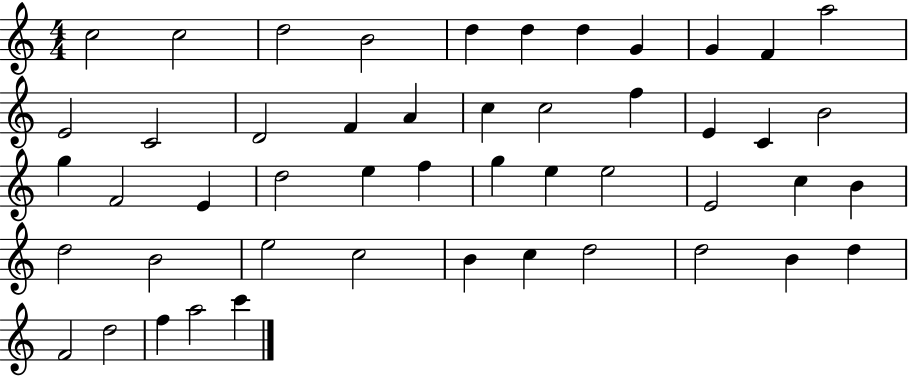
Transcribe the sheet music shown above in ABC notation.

X:1
T:
M:4/4
L:1/8
K:C
c4 c4 | d4 B4 | d2 d2 d2 G2 | G2 F2 a4 |
E4 C4 | D4 F2 A2 | c2 c4 f2 | E2 C2 B4 |
g2 F4 E2 | d4 e2 f2 | g2 e2 e4 | E4 c2 B2 |
d4 B4 | e4 c4 | B2 c2 d4 | d4 B2 d2 |
F4 d4 | f2 a4 c'2 |]